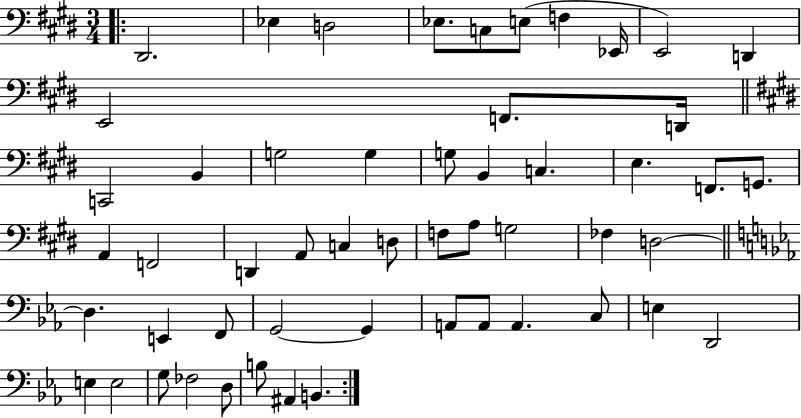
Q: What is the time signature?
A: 3/4